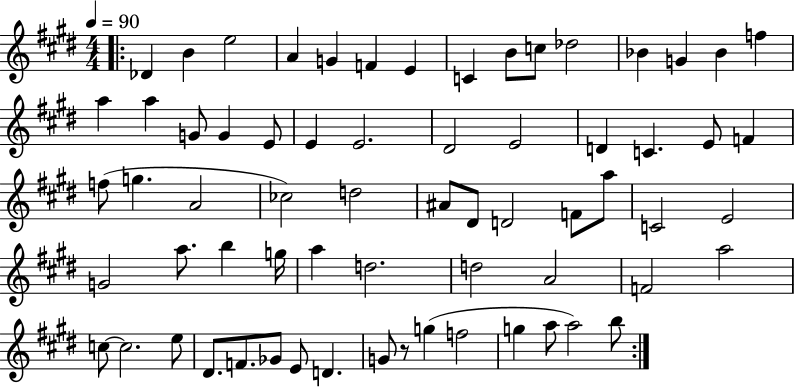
{
  \clef treble
  \numericTimeSignature
  \time 4/4
  \key e \major
  \tempo 4 = 90
  \repeat volta 2 { \bar ".|:" des'4 b'4 e''2 | a'4 g'4 f'4 e'4 | c'4 b'8 c''8 des''2 | bes'4 g'4 bes'4 f''4 | \break a''4 a''4 g'8 g'4 e'8 | e'4 e'2. | dis'2 e'2 | d'4 c'4. e'8 f'4 | \break f''8( g''4. a'2 | ces''2) d''2 | ais'8 dis'8 d'2 f'8 a''8 | c'2 e'2 | \break g'2 a''8. b''4 g''16 | a''4 d''2. | d''2 a'2 | f'2 a''2 | \break c''8~ c''2. e''8 | dis'8. f'8. ges'8 e'8 d'4. | g'8 r8 g''4( f''2 | g''4 a''8 a''2) b''8 | \break }
}